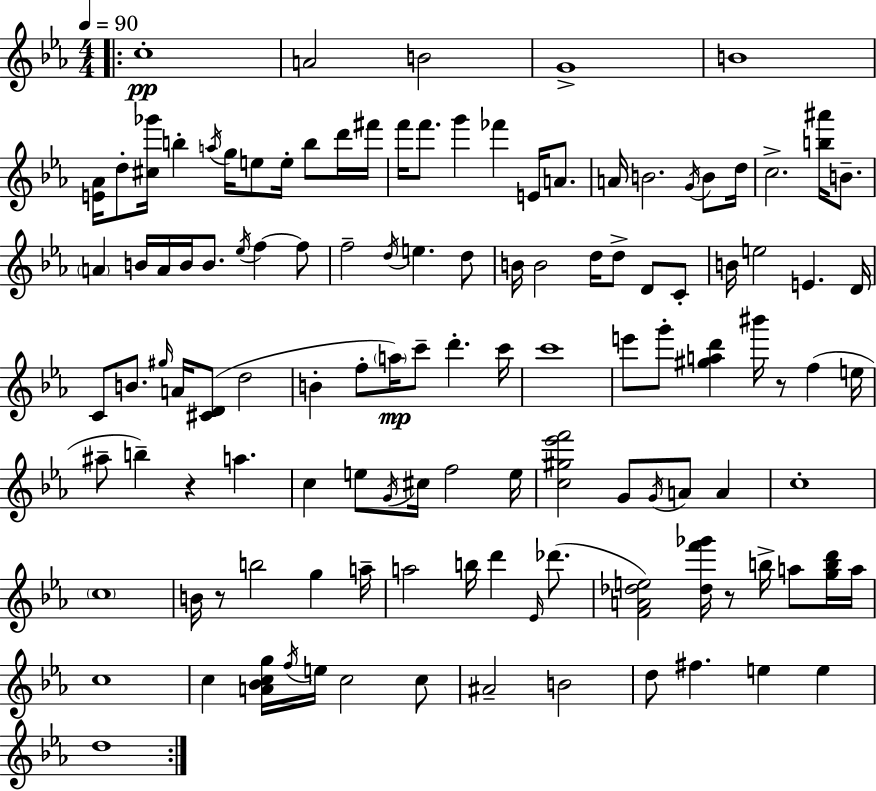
{
  \clef treble
  \numericTimeSignature
  \time 4/4
  \key c \minor
  \tempo 4 = 90
  \repeat volta 2 { \bar ".|:" c''1-.\pp | a'2 b'2 | g'1-> | b'1 | \break <e' aes'>16 d''8-. <cis'' ges'''>16 b''4-. \acciaccatura { a''16 } g''16 e''8 e''16-. b''8 d'''16 fis'''16 | f'''16 f'''8. g'''4 fes'''4 e'16 a'8. | a'16 b'2. \acciaccatura { g'16 } b'8 d''16 | c''2.-> <b'' ais'''>16 b'8.-- | \break \parenthesize a'4 b'16 a'16 b'16 b'8. \acciaccatura { ees''16 } f''4~ f''8 | f''2-- \acciaccatura { d''16 } e''4. d''8 | b'16 b'2 d''16 d''8-> d'8 c'8-. | b'16 e''2 e'4. d'16 | \break c'8 b'8. \grace { gis''16 } a'16 <cis' d'>8( d''2 | b'4-. f''8-. \parenthesize a''16\mp) c'''8-- d'''4.-. c'''16 | c'''1 | e'''8 g'''8-. <gis'' a'' d'''>4 bis'''16 r8 f''4( e''16 | \break ais''8-- b''4--) r4 a''4. | c''4 e''8 \acciaccatura { g'16 } cis''16 f''2 e''16 | <c'' gis'' ees''' f'''>2 g'8 \acciaccatura { g'16 } a'8 a'4 | c''1-. | \break \parenthesize c''1 | b'16 r8 b''2 g''4 a''16-- | a''2 b''16 d'''4 \grace { ees'16 }( des'''8. | <f' a' des'' e''>2) <des'' f''' ges'''>16 r8 b''16-> a''8 <g'' b'' d'''>16 a''16 | \break c''1 | c''4 <a' bes' c'' g''>16 \acciaccatura { f''16 } e''16 c''2 c''8 | ais'2-- b'2 | d''8 fis''4. e''4 e''4 | \break d''1 | }
}